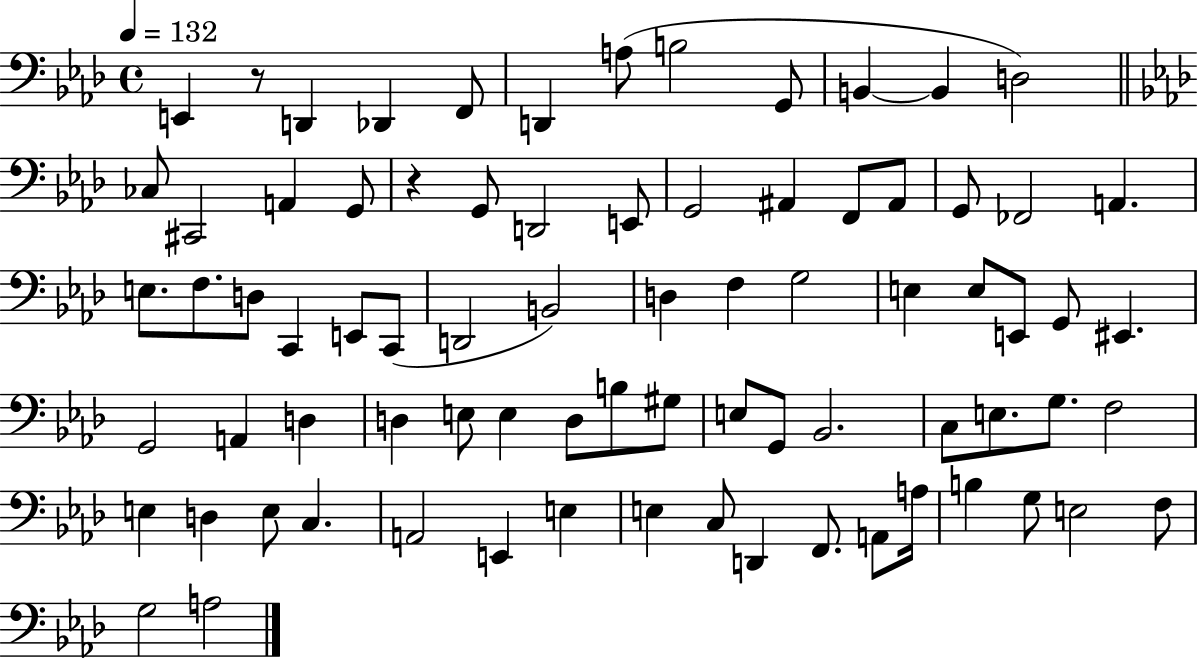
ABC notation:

X:1
T:
M:C
L:1/8
Q:1/4=132
K:Ab clef=bass
=E,,2 z =D,,2 _D,,2 F,, | =D,,2 (=A, =B,4 G,, | =B,,2- =B,,2 =D,4) ||
K:Ab clef=bass
_C, ^C,,4 =A,,2 G,, | z2 G,, =D,,4 =E,, | G,,4 ^A,,2 F,, ^A,, | G,, _F,,4 =A,,3 |
=E,3/2 F,3/2 =D, C,,2 =E,, (C,, | =D,,4 =B,,4) | =D,2 F,2 G,4 | =E,2 =E, =E,, G,, ^E,,3 |
G,,4 =A,,2 =D,2 | =D,2 =E, =E,2 =D, =B, ^G, | =E, G,, B,,6 | C, =E,3/2 G,3/2 F,4 |
=E,2 =D,2 =E, C,3 | =A,,4 =E,,2 =E,2 | =E,2 C, =D,,2 F,,3/2 =A,, =A,/2 | =B,2 G, =E,4 F, |
G,4 =A,4 |]